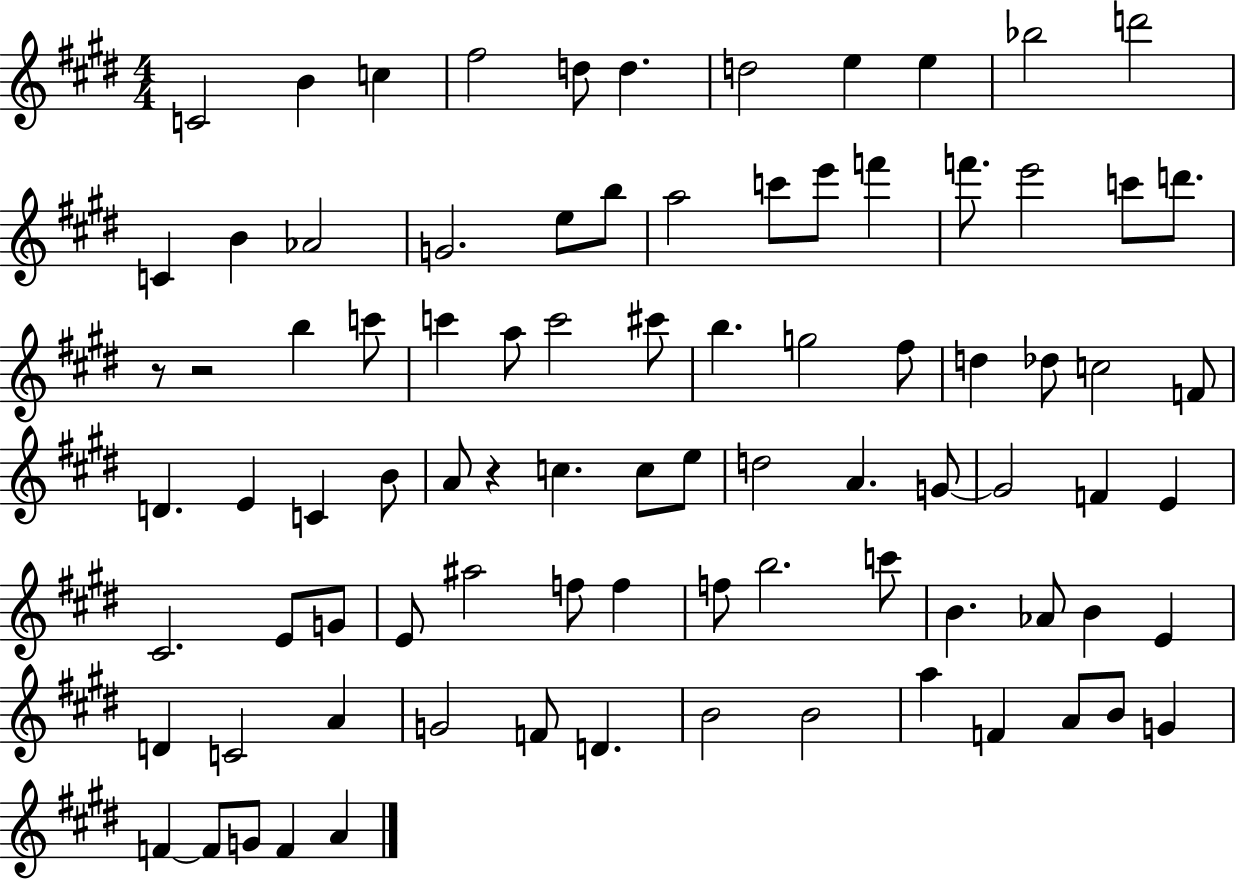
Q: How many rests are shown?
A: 3